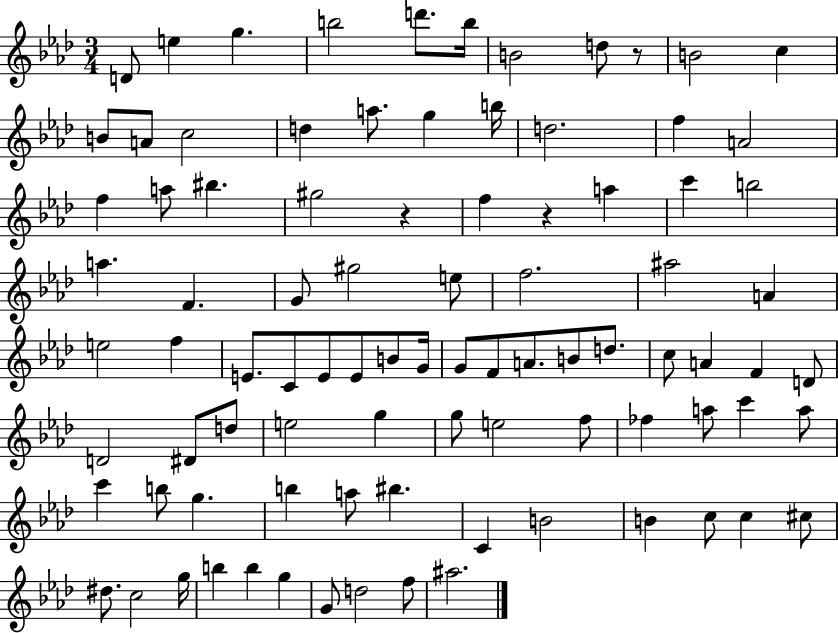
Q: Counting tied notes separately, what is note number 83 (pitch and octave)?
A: G5